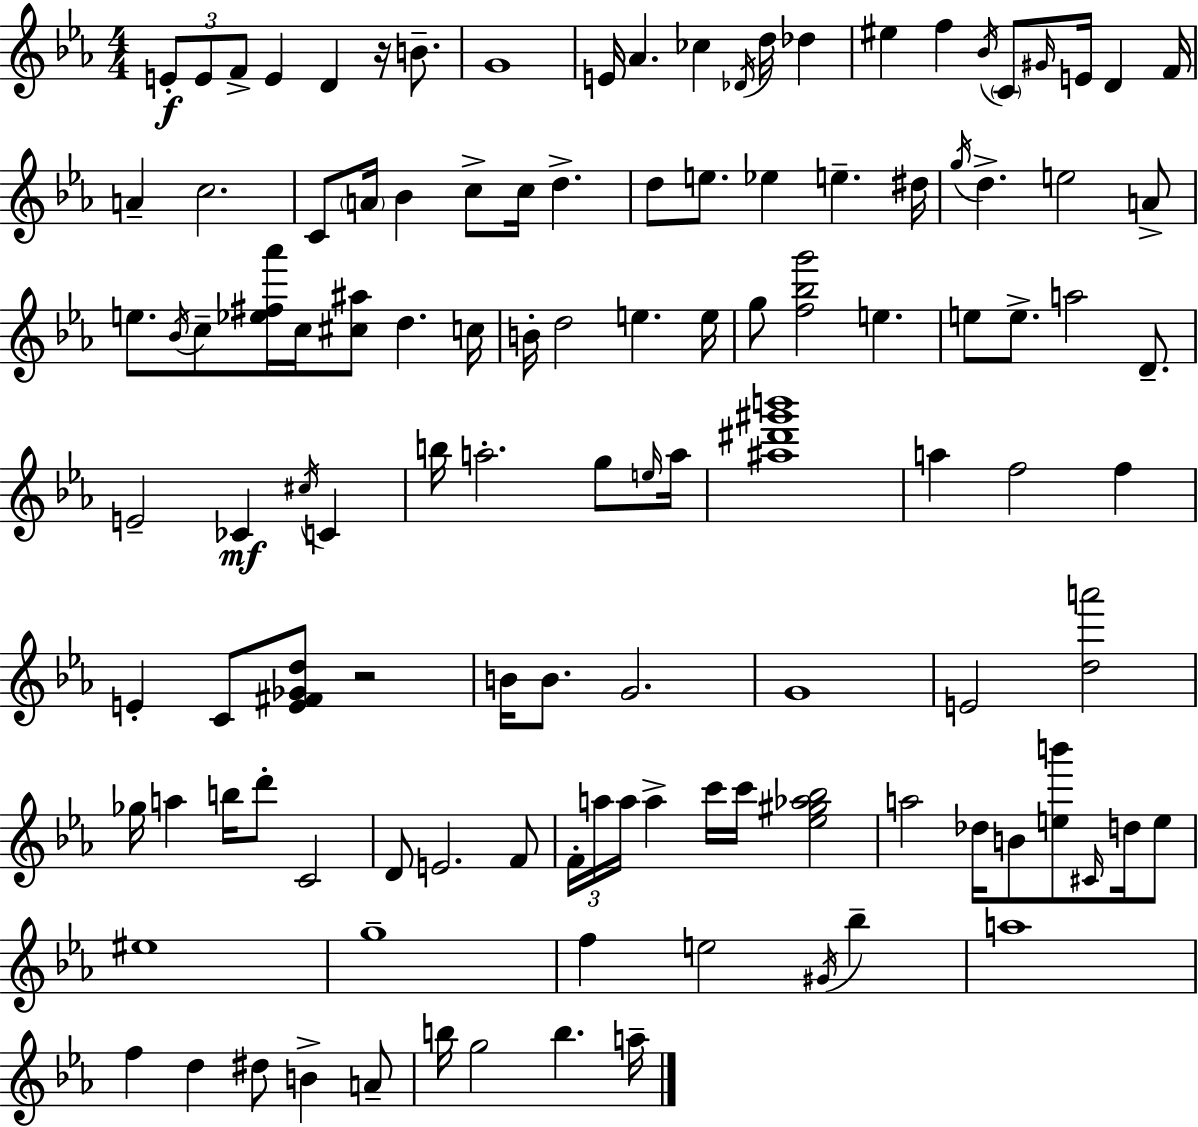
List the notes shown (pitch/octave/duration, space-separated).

3(E4/e E4/e F4/e) E4/q D4/q R/s B4/e. G4/w E4/s Ab4/q. Cb5/q {Db4/s} D5/s Db5/q E#5/q F5/q {Bb4/s} C4/e {G#4/s} E4/s D4/q F4/s A4/q C5/h. C4/e A4/s Bb4/q C5/e C5/s D5/q. D5/e E5/e. Eb5/q E5/q. D#5/s {G5/s} D5/q. E5/h A4/e E5/e. {Bb4/s} C5/e [Eb5,F#5,Ab6]/s C5/s [C#5,A#5]/e D5/q. C5/s B4/s D5/h E5/q. E5/s G5/e [F5,Bb5,G6]/h E5/q. E5/e E5/e. A5/h D4/e. E4/h Cb4/q {C#5/s} C4/q B5/s A5/h. G5/e {E5/s} A5/s [A#5,D#6,G#6,B6]/w A5/q F5/h F5/q E4/q C4/e [E4,F#4,Gb4,D5]/e R/h B4/s B4/e. G4/h. G4/w E4/h [D5,A6]/h Gb5/s A5/q B5/s D6/e C4/h D4/e E4/h. F4/e 3(F4/s A5/s A5/s) A5/q C6/s C6/s [Eb5,G#5,Ab5,Bb5]/h A5/h Db5/s B4/e [E5,B6]/e {C#4/s} D5/s E5/e E#5/w G5/w F5/q E5/h {G#4/s} Bb5/q A5/w F5/q D5/q D#5/e B4/q A4/e B5/s G5/h B5/q. A5/s